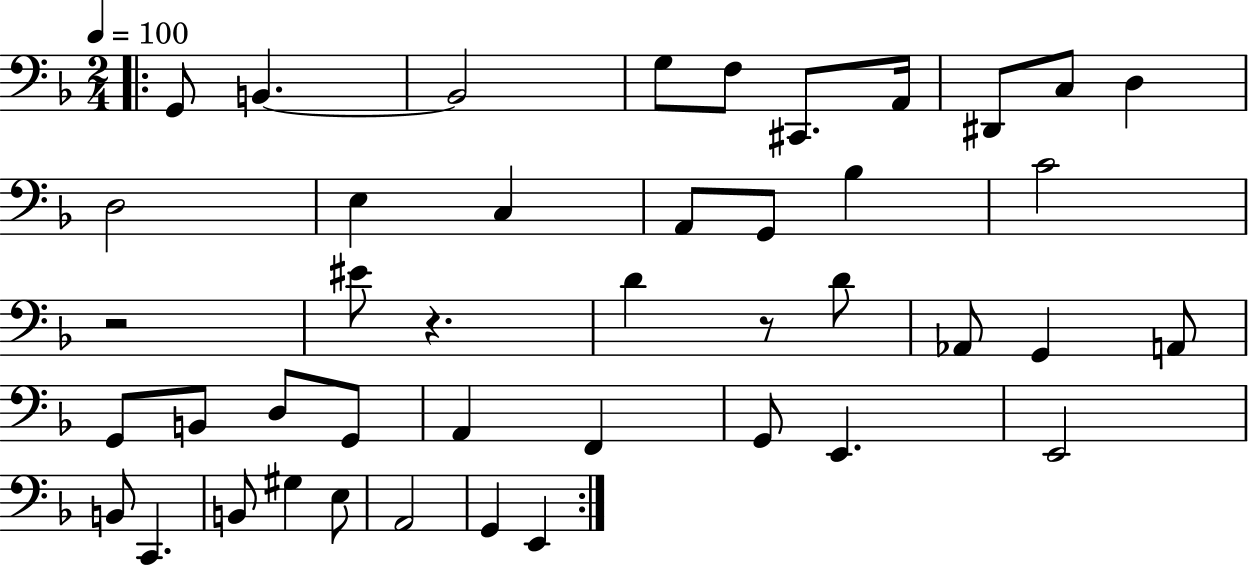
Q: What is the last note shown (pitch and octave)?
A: E2